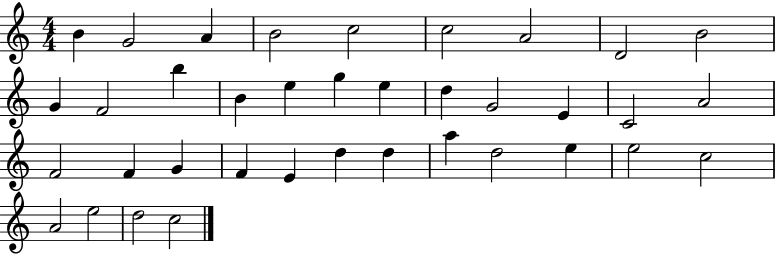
X:1
T:
M:4/4
L:1/8
K:C
B2 G4 A2 | B4 c4 | c4 A4 | D4 B4 |
G2 F4 b2 | B2 e2 g2 e2 | d2 G4 E2 | C4 A4 |
F4 F2 G2 | F2 E2 d2 d2 | a2 d4 e2 | e4 c4 |
A4 e4 | d4 c4 |]